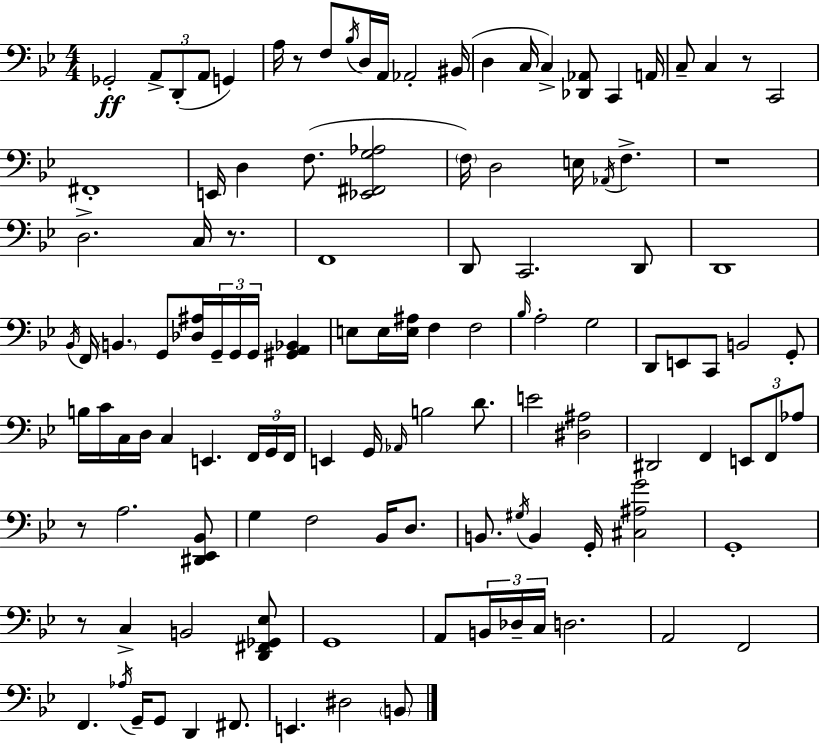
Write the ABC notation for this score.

X:1
T:
M:4/4
L:1/8
K:Bb clef=bass
!ff!._G,,4 (3!accent!A,, (.D,, A,, =G,,2) | A,/2 z F, {/B,/2} D,/2 A,,/2 ._A,,4 (^B,,/2 | D,2 C,/2 !accent!C,2) [_D,,_A,,] C,,2 =A,,/2 | !tenuto!C, C,2 z C,,4 |
.^F,,8 | =E,,/2 D,2 (F,3/2 [_E,,^F,,G,_A,]4 | F,/2) D,4 =E,/2 {/_A,,/2} !accent!F,3 | z8 |
!accent!D,6 C,/2 z3/2 | F,,8 | D,, C,,6 D,, | D,,8 |
{/B,,/2} F,,/2 =B,,3 G,, [_D,^A,]/2 (3!tenuto!G,,/2 G,,/2 G,,/2 [^G,,=A,,_B,,]2 | =E, =E,/2 [=E,^A,]/2 F,2 F,4 | {B,/2} .A,4 G,4 | D,, =E,, C,, =B,,4 .G,, |
=B,/2 C/2 C,/2 D,/2 C,2 =E,,3 (3F,,/2 G,,/2 F,,/2 | =E,,2 G,,/2 {_A,,/2} =B,4 D3/2 | =E4 [^D,^A,]4 | ^D,,4 F,,2 (3=E,, F,, _A, |
z A,6 [^D,,E,,B,,] | G,2 F,4 B,,/2 D,3/2 | =B,,3/2 {/^G,/2} =B,,2 .=G,,/2 [^C,^A,=G]4 | .G,,8 |
z !accent!C,2 =B,,4 [D,,^F,,_G,,E,] | G,,8 | A,, (3=B,,/2 !tenuto!_D,/2 C,/2 =D,6 | A,,4 F,,4 |
F,,3 {/_A,/2} !tenuto!G,,/2 G,, D,,2 ^F,,3/2 | =E,,3 ^D,4 =B,, |]